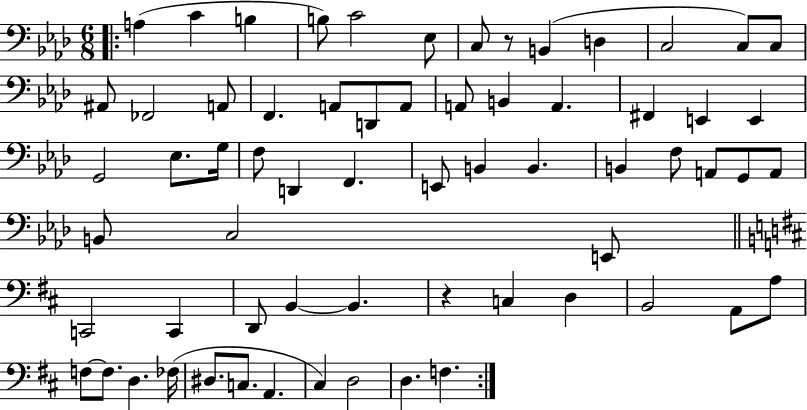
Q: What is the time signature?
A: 6/8